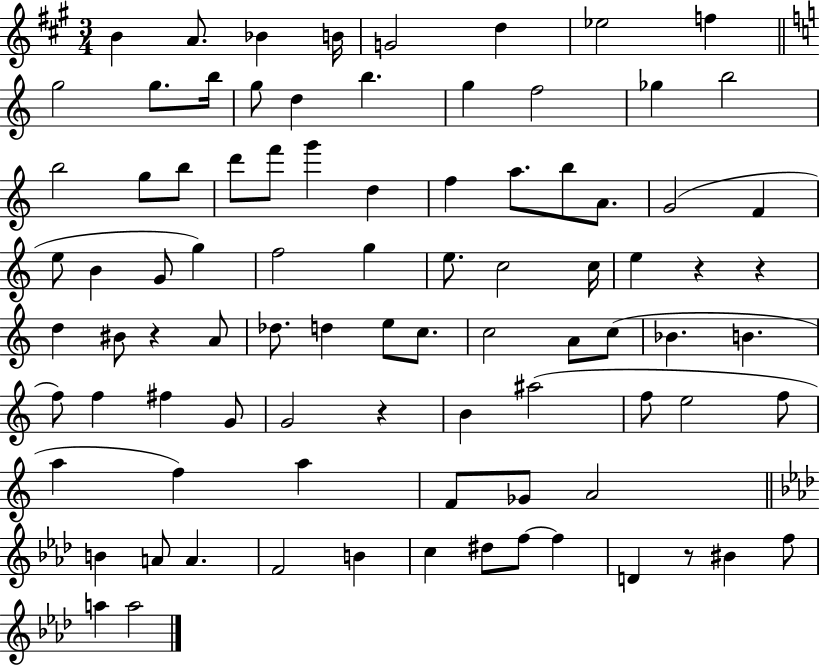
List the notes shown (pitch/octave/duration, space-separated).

B4/q A4/e. Bb4/q B4/s G4/h D5/q Eb5/h F5/q G5/h G5/e. B5/s G5/e D5/q B5/q. G5/q F5/h Gb5/q B5/h B5/h G5/e B5/e D6/e F6/e G6/q D5/q F5/q A5/e. B5/e A4/e. G4/h F4/q E5/e B4/q G4/e G5/q F5/h G5/q E5/e. C5/h C5/s E5/q R/q R/q D5/q B#4/e R/q A4/e Db5/e. D5/q E5/e C5/e. C5/h A4/e C5/e Bb4/q. B4/q. F5/e F5/q F#5/q G4/e G4/h R/q B4/q A#5/h F5/e E5/h F5/e A5/q F5/q A5/q F4/e Gb4/e A4/h B4/q A4/e A4/q. F4/h B4/q C5/q D#5/e F5/e F5/q D4/q R/e B#4/q F5/e A5/q A5/h